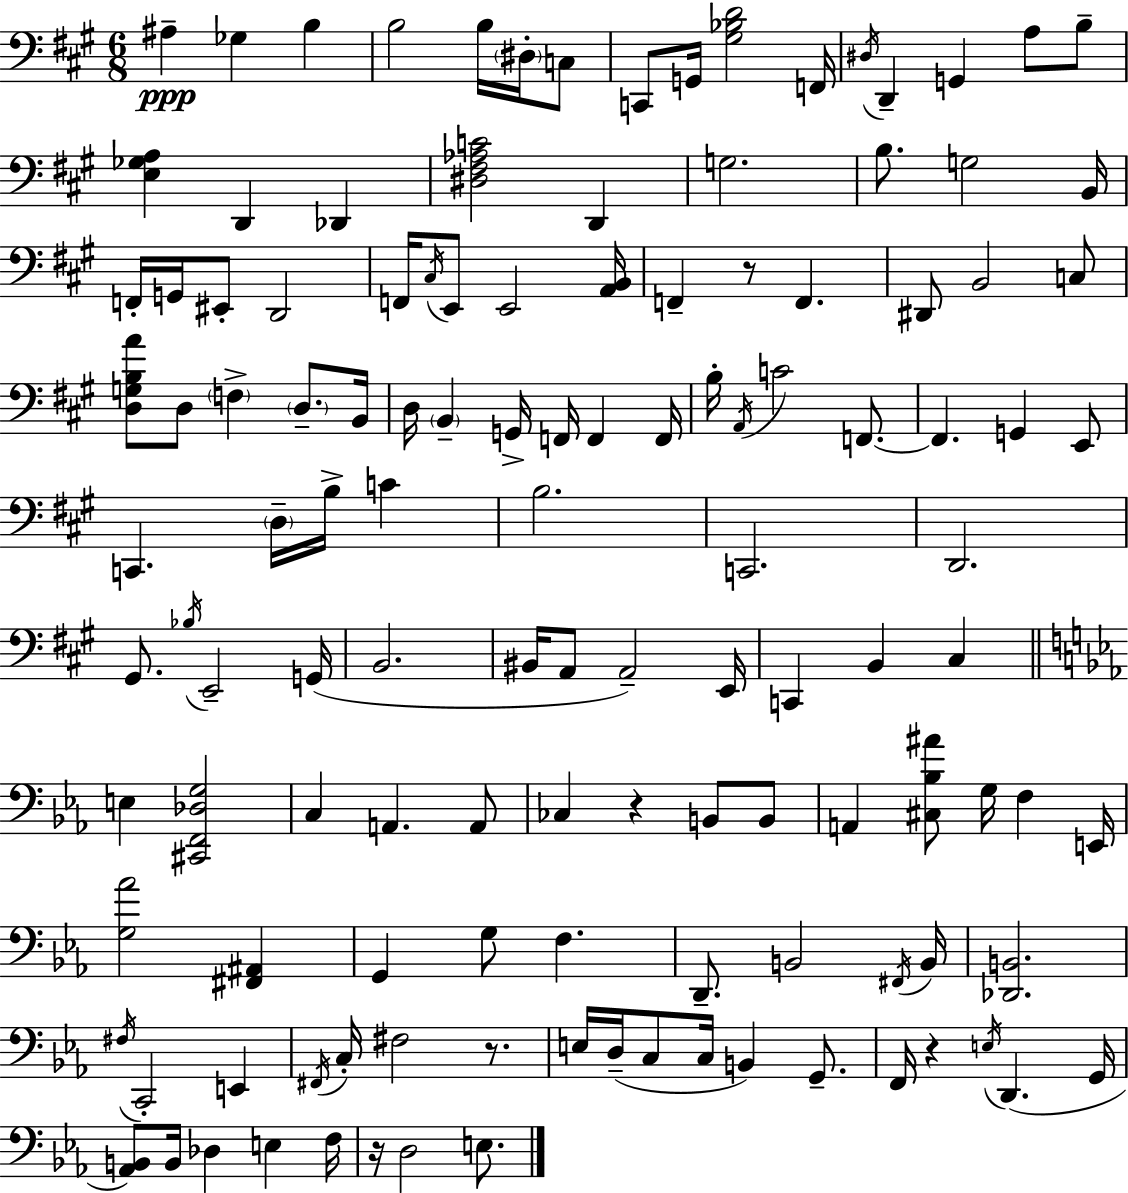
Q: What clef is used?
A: bass